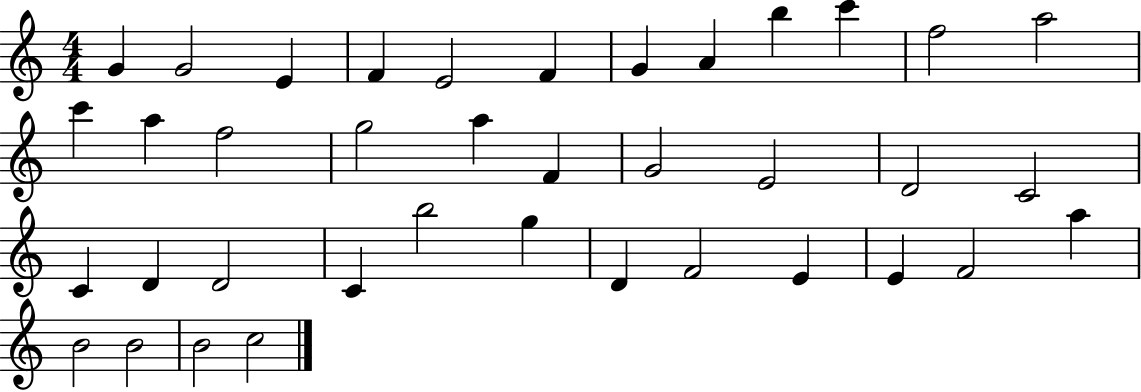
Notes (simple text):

G4/q G4/h E4/q F4/q E4/h F4/q G4/q A4/q B5/q C6/q F5/h A5/h C6/q A5/q F5/h G5/h A5/q F4/q G4/h E4/h D4/h C4/h C4/q D4/q D4/h C4/q B5/h G5/q D4/q F4/h E4/q E4/q F4/h A5/q B4/h B4/h B4/h C5/h